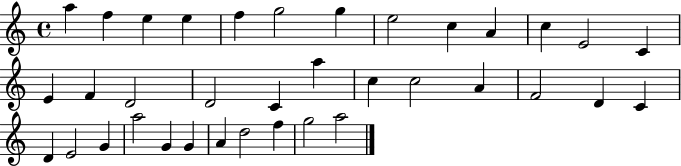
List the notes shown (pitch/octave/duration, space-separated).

A5/q F5/q E5/q E5/q F5/q G5/h G5/q E5/h C5/q A4/q C5/q E4/h C4/q E4/q F4/q D4/h D4/h C4/q A5/q C5/q C5/h A4/q F4/h D4/q C4/q D4/q E4/h G4/q A5/h G4/q G4/q A4/q D5/h F5/q G5/h A5/h